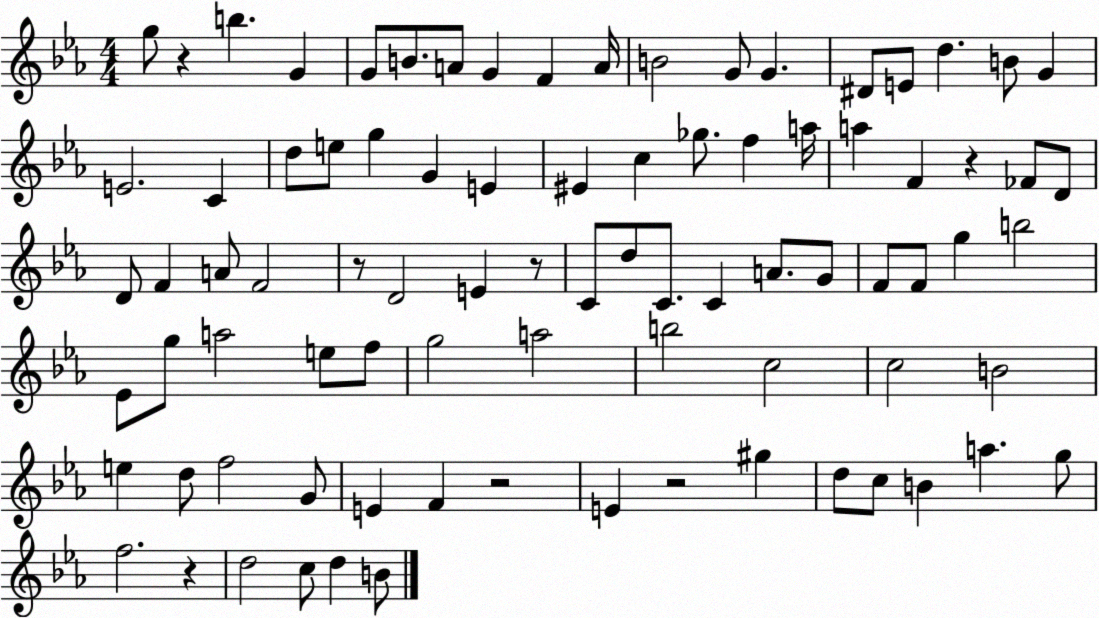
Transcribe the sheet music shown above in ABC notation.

X:1
T:
M:4/4
L:1/8
K:Eb
g z2 =b3 G2 | G =B3/2 =A G2 F2 =A/2 | =B4 G G3 | ^D =E =d3 =B G2 |
=E6 C2 | d =e g2 G2 =E2 | ^E2 c2 _g3/2 f2 =a/2 | =a2 F2 z2 _F D |
D F2 =A F4 | z D4 =E2 z | C d C3/2 C2 =A3/2 G | F F g2 =b4 |
E g =a4 =e f | g4 =a4 | =b4 c4 | c4 =B4 |
=e2 d f4 G | =E2 F2 z4 | =E2 z4 ^g2 | d c =B2 =a3 g |
f6 z2 | d4 c d2 =B |]